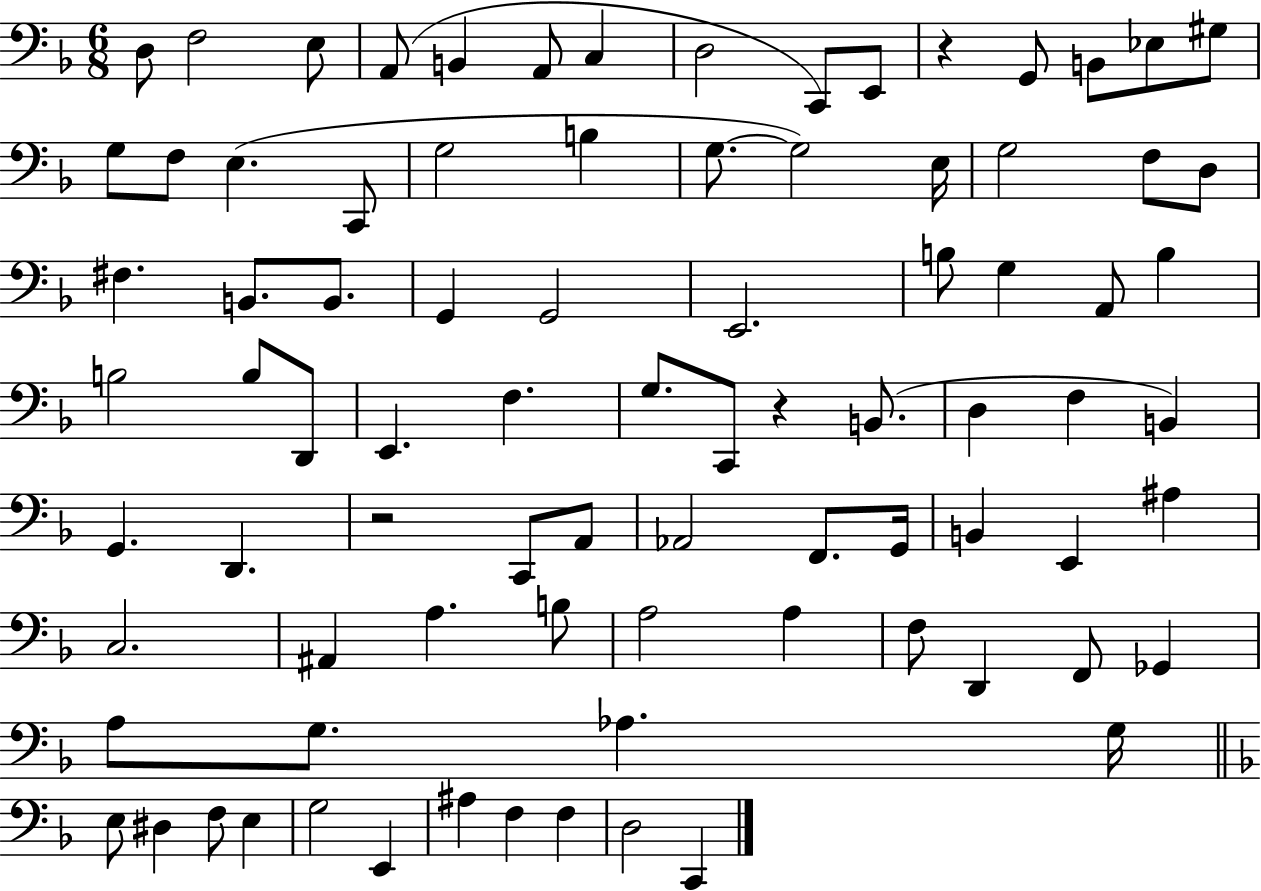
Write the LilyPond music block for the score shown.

{
  \clef bass
  \numericTimeSignature
  \time 6/8
  \key f \major
  d8 f2 e8 | a,8( b,4 a,8 c4 | d2 c,8) e,8 | r4 g,8 b,8 ees8 gis8 | \break g8 f8 e4.( c,8 | g2 b4 | g8.~ g2) e16 | g2 f8 d8 | \break fis4. b,8. b,8. | g,4 g,2 | e,2. | b8 g4 a,8 b4 | \break b2 b8 d,8 | e,4. f4. | g8. c,8 r4 b,8.( | d4 f4 b,4) | \break g,4. d,4. | r2 c,8 a,8 | aes,2 f,8. g,16 | b,4 e,4 ais4 | \break c2. | ais,4 a4. b8 | a2 a4 | f8 d,4 f,8 ges,4 | \break a8 g8. aes4. g16 | \bar "||" \break \key f \major e8 dis4 f8 e4 | g2 e,4 | ais4 f4 f4 | d2 c,4 | \break \bar "|."
}